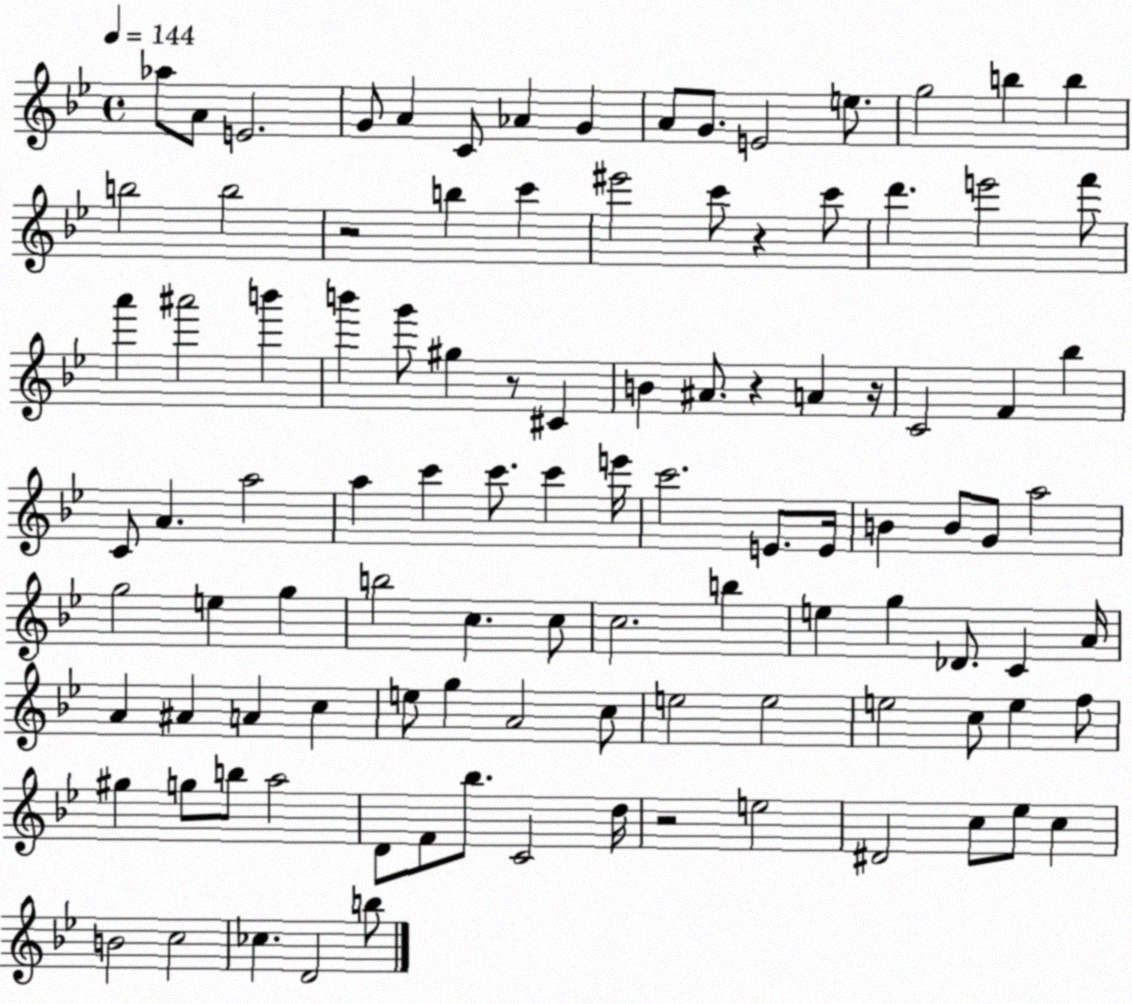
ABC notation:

X:1
T:
M:C
L:1/8
Q:1/4=144
K:Bb
_a =A =E6 | G A2 C _A2 G2 | A G3/2 =E4 =e3/2 | g4 =b2 =b2 |
=b4 =b4 | z4 =b2 c'2 | ^e'4 c' z2 c' | d'3 =e'4 f' |
a'2 ^a'4 =b'2 | =b'2 g' ^g2 z ^C2 | =B2 ^A3/2 z2 =A2 z/2 | C4 F2 b2 |
C A3 a4 | a2 c'2 c'3/2 c'2 =e'/2 | c'6 =E3/2 =E/2 | =B2 =B G a4 |
g4 =e2 g2 | =b4 c3 c | c6 =b2 | =e2 g2 _D3/2 C2 A/2 |
A2 ^A2 =A2 c2 | =e g2 A4 c | =e4 =e4 | =e4 c =e2 f |
^g2 =g =b a4 | D F b3/2 C4 d/2 | z4 =e4 | ^D4 c e c2 |
=B4 c4 | _c3 D4 =b |]